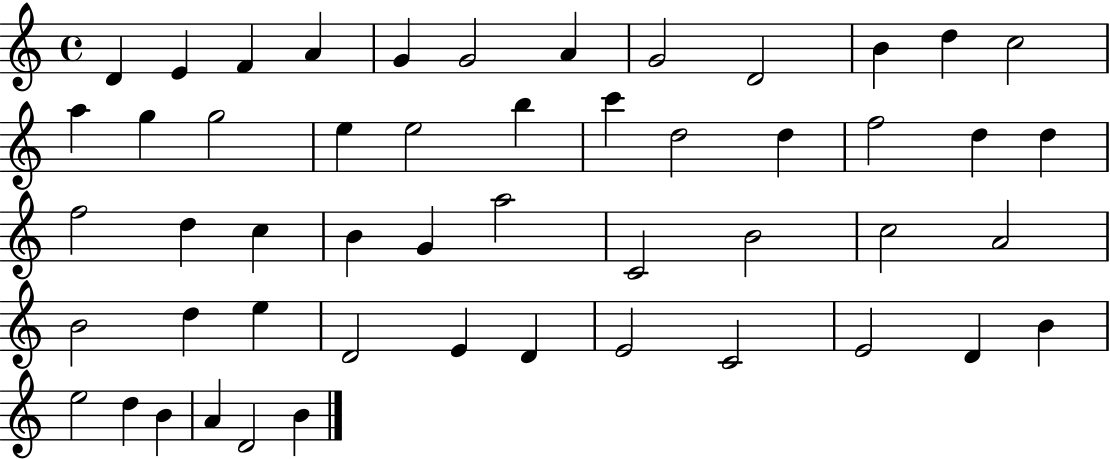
X:1
T:
M:C
L:1/8
K:C
D2 E2 F2 A2 | G2 G4 A2 | G4 D4 | B2 d2 c4 |
a2 g2 g4 | e2 e4 b2 | c'2 d4 d2 | f4 d2 d2 |
f4 d2 c2 | B2 G2 a4 | C4 B4 | c4 A4 |
B4 d2 e2 | D4 E2 D2 | E4 C4 | E4 D2 B2 |
e4 d2 B2 | A2 D4 B2 |]